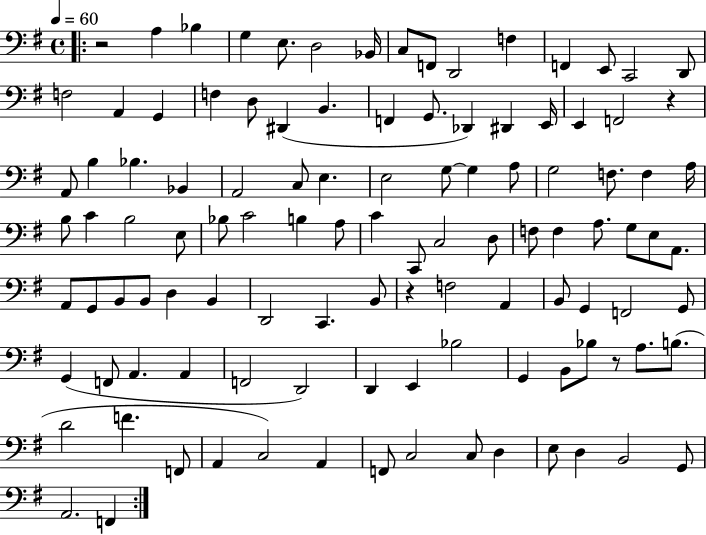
R/h A3/q Bb3/q G3/q E3/e. D3/h Bb2/s C3/e F2/e D2/h F3/q F2/q E2/e C2/h D2/e F3/h A2/q G2/q F3/q D3/e D#2/q B2/q. F2/q G2/e. Db2/q D#2/q E2/s E2/q F2/h R/q A2/e B3/q Bb3/q. Bb2/q A2/h C3/e E3/q. E3/h G3/e G3/q A3/e G3/h F3/e. F3/q A3/s B3/e C4/q B3/h E3/e Bb3/e C4/h B3/q A3/e C4/q C2/e C3/h D3/e F3/e F3/q A3/e. G3/e E3/e A2/e. A2/e G2/e B2/e B2/e D3/q B2/q D2/h C2/q. B2/e R/q F3/h A2/q B2/e G2/q F2/h G2/e G2/q F2/e A2/q. A2/q F2/h D2/h D2/q E2/q Bb3/h G2/q B2/e Bb3/e R/e A3/e. B3/e. D4/h F4/q. F2/e A2/q C3/h A2/q F2/e C3/h C3/e D3/q E3/e D3/q B2/h G2/e A2/h. F2/q